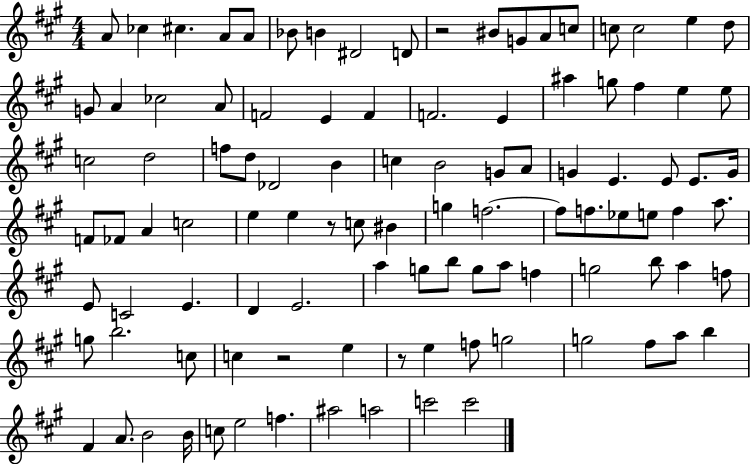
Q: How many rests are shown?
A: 4